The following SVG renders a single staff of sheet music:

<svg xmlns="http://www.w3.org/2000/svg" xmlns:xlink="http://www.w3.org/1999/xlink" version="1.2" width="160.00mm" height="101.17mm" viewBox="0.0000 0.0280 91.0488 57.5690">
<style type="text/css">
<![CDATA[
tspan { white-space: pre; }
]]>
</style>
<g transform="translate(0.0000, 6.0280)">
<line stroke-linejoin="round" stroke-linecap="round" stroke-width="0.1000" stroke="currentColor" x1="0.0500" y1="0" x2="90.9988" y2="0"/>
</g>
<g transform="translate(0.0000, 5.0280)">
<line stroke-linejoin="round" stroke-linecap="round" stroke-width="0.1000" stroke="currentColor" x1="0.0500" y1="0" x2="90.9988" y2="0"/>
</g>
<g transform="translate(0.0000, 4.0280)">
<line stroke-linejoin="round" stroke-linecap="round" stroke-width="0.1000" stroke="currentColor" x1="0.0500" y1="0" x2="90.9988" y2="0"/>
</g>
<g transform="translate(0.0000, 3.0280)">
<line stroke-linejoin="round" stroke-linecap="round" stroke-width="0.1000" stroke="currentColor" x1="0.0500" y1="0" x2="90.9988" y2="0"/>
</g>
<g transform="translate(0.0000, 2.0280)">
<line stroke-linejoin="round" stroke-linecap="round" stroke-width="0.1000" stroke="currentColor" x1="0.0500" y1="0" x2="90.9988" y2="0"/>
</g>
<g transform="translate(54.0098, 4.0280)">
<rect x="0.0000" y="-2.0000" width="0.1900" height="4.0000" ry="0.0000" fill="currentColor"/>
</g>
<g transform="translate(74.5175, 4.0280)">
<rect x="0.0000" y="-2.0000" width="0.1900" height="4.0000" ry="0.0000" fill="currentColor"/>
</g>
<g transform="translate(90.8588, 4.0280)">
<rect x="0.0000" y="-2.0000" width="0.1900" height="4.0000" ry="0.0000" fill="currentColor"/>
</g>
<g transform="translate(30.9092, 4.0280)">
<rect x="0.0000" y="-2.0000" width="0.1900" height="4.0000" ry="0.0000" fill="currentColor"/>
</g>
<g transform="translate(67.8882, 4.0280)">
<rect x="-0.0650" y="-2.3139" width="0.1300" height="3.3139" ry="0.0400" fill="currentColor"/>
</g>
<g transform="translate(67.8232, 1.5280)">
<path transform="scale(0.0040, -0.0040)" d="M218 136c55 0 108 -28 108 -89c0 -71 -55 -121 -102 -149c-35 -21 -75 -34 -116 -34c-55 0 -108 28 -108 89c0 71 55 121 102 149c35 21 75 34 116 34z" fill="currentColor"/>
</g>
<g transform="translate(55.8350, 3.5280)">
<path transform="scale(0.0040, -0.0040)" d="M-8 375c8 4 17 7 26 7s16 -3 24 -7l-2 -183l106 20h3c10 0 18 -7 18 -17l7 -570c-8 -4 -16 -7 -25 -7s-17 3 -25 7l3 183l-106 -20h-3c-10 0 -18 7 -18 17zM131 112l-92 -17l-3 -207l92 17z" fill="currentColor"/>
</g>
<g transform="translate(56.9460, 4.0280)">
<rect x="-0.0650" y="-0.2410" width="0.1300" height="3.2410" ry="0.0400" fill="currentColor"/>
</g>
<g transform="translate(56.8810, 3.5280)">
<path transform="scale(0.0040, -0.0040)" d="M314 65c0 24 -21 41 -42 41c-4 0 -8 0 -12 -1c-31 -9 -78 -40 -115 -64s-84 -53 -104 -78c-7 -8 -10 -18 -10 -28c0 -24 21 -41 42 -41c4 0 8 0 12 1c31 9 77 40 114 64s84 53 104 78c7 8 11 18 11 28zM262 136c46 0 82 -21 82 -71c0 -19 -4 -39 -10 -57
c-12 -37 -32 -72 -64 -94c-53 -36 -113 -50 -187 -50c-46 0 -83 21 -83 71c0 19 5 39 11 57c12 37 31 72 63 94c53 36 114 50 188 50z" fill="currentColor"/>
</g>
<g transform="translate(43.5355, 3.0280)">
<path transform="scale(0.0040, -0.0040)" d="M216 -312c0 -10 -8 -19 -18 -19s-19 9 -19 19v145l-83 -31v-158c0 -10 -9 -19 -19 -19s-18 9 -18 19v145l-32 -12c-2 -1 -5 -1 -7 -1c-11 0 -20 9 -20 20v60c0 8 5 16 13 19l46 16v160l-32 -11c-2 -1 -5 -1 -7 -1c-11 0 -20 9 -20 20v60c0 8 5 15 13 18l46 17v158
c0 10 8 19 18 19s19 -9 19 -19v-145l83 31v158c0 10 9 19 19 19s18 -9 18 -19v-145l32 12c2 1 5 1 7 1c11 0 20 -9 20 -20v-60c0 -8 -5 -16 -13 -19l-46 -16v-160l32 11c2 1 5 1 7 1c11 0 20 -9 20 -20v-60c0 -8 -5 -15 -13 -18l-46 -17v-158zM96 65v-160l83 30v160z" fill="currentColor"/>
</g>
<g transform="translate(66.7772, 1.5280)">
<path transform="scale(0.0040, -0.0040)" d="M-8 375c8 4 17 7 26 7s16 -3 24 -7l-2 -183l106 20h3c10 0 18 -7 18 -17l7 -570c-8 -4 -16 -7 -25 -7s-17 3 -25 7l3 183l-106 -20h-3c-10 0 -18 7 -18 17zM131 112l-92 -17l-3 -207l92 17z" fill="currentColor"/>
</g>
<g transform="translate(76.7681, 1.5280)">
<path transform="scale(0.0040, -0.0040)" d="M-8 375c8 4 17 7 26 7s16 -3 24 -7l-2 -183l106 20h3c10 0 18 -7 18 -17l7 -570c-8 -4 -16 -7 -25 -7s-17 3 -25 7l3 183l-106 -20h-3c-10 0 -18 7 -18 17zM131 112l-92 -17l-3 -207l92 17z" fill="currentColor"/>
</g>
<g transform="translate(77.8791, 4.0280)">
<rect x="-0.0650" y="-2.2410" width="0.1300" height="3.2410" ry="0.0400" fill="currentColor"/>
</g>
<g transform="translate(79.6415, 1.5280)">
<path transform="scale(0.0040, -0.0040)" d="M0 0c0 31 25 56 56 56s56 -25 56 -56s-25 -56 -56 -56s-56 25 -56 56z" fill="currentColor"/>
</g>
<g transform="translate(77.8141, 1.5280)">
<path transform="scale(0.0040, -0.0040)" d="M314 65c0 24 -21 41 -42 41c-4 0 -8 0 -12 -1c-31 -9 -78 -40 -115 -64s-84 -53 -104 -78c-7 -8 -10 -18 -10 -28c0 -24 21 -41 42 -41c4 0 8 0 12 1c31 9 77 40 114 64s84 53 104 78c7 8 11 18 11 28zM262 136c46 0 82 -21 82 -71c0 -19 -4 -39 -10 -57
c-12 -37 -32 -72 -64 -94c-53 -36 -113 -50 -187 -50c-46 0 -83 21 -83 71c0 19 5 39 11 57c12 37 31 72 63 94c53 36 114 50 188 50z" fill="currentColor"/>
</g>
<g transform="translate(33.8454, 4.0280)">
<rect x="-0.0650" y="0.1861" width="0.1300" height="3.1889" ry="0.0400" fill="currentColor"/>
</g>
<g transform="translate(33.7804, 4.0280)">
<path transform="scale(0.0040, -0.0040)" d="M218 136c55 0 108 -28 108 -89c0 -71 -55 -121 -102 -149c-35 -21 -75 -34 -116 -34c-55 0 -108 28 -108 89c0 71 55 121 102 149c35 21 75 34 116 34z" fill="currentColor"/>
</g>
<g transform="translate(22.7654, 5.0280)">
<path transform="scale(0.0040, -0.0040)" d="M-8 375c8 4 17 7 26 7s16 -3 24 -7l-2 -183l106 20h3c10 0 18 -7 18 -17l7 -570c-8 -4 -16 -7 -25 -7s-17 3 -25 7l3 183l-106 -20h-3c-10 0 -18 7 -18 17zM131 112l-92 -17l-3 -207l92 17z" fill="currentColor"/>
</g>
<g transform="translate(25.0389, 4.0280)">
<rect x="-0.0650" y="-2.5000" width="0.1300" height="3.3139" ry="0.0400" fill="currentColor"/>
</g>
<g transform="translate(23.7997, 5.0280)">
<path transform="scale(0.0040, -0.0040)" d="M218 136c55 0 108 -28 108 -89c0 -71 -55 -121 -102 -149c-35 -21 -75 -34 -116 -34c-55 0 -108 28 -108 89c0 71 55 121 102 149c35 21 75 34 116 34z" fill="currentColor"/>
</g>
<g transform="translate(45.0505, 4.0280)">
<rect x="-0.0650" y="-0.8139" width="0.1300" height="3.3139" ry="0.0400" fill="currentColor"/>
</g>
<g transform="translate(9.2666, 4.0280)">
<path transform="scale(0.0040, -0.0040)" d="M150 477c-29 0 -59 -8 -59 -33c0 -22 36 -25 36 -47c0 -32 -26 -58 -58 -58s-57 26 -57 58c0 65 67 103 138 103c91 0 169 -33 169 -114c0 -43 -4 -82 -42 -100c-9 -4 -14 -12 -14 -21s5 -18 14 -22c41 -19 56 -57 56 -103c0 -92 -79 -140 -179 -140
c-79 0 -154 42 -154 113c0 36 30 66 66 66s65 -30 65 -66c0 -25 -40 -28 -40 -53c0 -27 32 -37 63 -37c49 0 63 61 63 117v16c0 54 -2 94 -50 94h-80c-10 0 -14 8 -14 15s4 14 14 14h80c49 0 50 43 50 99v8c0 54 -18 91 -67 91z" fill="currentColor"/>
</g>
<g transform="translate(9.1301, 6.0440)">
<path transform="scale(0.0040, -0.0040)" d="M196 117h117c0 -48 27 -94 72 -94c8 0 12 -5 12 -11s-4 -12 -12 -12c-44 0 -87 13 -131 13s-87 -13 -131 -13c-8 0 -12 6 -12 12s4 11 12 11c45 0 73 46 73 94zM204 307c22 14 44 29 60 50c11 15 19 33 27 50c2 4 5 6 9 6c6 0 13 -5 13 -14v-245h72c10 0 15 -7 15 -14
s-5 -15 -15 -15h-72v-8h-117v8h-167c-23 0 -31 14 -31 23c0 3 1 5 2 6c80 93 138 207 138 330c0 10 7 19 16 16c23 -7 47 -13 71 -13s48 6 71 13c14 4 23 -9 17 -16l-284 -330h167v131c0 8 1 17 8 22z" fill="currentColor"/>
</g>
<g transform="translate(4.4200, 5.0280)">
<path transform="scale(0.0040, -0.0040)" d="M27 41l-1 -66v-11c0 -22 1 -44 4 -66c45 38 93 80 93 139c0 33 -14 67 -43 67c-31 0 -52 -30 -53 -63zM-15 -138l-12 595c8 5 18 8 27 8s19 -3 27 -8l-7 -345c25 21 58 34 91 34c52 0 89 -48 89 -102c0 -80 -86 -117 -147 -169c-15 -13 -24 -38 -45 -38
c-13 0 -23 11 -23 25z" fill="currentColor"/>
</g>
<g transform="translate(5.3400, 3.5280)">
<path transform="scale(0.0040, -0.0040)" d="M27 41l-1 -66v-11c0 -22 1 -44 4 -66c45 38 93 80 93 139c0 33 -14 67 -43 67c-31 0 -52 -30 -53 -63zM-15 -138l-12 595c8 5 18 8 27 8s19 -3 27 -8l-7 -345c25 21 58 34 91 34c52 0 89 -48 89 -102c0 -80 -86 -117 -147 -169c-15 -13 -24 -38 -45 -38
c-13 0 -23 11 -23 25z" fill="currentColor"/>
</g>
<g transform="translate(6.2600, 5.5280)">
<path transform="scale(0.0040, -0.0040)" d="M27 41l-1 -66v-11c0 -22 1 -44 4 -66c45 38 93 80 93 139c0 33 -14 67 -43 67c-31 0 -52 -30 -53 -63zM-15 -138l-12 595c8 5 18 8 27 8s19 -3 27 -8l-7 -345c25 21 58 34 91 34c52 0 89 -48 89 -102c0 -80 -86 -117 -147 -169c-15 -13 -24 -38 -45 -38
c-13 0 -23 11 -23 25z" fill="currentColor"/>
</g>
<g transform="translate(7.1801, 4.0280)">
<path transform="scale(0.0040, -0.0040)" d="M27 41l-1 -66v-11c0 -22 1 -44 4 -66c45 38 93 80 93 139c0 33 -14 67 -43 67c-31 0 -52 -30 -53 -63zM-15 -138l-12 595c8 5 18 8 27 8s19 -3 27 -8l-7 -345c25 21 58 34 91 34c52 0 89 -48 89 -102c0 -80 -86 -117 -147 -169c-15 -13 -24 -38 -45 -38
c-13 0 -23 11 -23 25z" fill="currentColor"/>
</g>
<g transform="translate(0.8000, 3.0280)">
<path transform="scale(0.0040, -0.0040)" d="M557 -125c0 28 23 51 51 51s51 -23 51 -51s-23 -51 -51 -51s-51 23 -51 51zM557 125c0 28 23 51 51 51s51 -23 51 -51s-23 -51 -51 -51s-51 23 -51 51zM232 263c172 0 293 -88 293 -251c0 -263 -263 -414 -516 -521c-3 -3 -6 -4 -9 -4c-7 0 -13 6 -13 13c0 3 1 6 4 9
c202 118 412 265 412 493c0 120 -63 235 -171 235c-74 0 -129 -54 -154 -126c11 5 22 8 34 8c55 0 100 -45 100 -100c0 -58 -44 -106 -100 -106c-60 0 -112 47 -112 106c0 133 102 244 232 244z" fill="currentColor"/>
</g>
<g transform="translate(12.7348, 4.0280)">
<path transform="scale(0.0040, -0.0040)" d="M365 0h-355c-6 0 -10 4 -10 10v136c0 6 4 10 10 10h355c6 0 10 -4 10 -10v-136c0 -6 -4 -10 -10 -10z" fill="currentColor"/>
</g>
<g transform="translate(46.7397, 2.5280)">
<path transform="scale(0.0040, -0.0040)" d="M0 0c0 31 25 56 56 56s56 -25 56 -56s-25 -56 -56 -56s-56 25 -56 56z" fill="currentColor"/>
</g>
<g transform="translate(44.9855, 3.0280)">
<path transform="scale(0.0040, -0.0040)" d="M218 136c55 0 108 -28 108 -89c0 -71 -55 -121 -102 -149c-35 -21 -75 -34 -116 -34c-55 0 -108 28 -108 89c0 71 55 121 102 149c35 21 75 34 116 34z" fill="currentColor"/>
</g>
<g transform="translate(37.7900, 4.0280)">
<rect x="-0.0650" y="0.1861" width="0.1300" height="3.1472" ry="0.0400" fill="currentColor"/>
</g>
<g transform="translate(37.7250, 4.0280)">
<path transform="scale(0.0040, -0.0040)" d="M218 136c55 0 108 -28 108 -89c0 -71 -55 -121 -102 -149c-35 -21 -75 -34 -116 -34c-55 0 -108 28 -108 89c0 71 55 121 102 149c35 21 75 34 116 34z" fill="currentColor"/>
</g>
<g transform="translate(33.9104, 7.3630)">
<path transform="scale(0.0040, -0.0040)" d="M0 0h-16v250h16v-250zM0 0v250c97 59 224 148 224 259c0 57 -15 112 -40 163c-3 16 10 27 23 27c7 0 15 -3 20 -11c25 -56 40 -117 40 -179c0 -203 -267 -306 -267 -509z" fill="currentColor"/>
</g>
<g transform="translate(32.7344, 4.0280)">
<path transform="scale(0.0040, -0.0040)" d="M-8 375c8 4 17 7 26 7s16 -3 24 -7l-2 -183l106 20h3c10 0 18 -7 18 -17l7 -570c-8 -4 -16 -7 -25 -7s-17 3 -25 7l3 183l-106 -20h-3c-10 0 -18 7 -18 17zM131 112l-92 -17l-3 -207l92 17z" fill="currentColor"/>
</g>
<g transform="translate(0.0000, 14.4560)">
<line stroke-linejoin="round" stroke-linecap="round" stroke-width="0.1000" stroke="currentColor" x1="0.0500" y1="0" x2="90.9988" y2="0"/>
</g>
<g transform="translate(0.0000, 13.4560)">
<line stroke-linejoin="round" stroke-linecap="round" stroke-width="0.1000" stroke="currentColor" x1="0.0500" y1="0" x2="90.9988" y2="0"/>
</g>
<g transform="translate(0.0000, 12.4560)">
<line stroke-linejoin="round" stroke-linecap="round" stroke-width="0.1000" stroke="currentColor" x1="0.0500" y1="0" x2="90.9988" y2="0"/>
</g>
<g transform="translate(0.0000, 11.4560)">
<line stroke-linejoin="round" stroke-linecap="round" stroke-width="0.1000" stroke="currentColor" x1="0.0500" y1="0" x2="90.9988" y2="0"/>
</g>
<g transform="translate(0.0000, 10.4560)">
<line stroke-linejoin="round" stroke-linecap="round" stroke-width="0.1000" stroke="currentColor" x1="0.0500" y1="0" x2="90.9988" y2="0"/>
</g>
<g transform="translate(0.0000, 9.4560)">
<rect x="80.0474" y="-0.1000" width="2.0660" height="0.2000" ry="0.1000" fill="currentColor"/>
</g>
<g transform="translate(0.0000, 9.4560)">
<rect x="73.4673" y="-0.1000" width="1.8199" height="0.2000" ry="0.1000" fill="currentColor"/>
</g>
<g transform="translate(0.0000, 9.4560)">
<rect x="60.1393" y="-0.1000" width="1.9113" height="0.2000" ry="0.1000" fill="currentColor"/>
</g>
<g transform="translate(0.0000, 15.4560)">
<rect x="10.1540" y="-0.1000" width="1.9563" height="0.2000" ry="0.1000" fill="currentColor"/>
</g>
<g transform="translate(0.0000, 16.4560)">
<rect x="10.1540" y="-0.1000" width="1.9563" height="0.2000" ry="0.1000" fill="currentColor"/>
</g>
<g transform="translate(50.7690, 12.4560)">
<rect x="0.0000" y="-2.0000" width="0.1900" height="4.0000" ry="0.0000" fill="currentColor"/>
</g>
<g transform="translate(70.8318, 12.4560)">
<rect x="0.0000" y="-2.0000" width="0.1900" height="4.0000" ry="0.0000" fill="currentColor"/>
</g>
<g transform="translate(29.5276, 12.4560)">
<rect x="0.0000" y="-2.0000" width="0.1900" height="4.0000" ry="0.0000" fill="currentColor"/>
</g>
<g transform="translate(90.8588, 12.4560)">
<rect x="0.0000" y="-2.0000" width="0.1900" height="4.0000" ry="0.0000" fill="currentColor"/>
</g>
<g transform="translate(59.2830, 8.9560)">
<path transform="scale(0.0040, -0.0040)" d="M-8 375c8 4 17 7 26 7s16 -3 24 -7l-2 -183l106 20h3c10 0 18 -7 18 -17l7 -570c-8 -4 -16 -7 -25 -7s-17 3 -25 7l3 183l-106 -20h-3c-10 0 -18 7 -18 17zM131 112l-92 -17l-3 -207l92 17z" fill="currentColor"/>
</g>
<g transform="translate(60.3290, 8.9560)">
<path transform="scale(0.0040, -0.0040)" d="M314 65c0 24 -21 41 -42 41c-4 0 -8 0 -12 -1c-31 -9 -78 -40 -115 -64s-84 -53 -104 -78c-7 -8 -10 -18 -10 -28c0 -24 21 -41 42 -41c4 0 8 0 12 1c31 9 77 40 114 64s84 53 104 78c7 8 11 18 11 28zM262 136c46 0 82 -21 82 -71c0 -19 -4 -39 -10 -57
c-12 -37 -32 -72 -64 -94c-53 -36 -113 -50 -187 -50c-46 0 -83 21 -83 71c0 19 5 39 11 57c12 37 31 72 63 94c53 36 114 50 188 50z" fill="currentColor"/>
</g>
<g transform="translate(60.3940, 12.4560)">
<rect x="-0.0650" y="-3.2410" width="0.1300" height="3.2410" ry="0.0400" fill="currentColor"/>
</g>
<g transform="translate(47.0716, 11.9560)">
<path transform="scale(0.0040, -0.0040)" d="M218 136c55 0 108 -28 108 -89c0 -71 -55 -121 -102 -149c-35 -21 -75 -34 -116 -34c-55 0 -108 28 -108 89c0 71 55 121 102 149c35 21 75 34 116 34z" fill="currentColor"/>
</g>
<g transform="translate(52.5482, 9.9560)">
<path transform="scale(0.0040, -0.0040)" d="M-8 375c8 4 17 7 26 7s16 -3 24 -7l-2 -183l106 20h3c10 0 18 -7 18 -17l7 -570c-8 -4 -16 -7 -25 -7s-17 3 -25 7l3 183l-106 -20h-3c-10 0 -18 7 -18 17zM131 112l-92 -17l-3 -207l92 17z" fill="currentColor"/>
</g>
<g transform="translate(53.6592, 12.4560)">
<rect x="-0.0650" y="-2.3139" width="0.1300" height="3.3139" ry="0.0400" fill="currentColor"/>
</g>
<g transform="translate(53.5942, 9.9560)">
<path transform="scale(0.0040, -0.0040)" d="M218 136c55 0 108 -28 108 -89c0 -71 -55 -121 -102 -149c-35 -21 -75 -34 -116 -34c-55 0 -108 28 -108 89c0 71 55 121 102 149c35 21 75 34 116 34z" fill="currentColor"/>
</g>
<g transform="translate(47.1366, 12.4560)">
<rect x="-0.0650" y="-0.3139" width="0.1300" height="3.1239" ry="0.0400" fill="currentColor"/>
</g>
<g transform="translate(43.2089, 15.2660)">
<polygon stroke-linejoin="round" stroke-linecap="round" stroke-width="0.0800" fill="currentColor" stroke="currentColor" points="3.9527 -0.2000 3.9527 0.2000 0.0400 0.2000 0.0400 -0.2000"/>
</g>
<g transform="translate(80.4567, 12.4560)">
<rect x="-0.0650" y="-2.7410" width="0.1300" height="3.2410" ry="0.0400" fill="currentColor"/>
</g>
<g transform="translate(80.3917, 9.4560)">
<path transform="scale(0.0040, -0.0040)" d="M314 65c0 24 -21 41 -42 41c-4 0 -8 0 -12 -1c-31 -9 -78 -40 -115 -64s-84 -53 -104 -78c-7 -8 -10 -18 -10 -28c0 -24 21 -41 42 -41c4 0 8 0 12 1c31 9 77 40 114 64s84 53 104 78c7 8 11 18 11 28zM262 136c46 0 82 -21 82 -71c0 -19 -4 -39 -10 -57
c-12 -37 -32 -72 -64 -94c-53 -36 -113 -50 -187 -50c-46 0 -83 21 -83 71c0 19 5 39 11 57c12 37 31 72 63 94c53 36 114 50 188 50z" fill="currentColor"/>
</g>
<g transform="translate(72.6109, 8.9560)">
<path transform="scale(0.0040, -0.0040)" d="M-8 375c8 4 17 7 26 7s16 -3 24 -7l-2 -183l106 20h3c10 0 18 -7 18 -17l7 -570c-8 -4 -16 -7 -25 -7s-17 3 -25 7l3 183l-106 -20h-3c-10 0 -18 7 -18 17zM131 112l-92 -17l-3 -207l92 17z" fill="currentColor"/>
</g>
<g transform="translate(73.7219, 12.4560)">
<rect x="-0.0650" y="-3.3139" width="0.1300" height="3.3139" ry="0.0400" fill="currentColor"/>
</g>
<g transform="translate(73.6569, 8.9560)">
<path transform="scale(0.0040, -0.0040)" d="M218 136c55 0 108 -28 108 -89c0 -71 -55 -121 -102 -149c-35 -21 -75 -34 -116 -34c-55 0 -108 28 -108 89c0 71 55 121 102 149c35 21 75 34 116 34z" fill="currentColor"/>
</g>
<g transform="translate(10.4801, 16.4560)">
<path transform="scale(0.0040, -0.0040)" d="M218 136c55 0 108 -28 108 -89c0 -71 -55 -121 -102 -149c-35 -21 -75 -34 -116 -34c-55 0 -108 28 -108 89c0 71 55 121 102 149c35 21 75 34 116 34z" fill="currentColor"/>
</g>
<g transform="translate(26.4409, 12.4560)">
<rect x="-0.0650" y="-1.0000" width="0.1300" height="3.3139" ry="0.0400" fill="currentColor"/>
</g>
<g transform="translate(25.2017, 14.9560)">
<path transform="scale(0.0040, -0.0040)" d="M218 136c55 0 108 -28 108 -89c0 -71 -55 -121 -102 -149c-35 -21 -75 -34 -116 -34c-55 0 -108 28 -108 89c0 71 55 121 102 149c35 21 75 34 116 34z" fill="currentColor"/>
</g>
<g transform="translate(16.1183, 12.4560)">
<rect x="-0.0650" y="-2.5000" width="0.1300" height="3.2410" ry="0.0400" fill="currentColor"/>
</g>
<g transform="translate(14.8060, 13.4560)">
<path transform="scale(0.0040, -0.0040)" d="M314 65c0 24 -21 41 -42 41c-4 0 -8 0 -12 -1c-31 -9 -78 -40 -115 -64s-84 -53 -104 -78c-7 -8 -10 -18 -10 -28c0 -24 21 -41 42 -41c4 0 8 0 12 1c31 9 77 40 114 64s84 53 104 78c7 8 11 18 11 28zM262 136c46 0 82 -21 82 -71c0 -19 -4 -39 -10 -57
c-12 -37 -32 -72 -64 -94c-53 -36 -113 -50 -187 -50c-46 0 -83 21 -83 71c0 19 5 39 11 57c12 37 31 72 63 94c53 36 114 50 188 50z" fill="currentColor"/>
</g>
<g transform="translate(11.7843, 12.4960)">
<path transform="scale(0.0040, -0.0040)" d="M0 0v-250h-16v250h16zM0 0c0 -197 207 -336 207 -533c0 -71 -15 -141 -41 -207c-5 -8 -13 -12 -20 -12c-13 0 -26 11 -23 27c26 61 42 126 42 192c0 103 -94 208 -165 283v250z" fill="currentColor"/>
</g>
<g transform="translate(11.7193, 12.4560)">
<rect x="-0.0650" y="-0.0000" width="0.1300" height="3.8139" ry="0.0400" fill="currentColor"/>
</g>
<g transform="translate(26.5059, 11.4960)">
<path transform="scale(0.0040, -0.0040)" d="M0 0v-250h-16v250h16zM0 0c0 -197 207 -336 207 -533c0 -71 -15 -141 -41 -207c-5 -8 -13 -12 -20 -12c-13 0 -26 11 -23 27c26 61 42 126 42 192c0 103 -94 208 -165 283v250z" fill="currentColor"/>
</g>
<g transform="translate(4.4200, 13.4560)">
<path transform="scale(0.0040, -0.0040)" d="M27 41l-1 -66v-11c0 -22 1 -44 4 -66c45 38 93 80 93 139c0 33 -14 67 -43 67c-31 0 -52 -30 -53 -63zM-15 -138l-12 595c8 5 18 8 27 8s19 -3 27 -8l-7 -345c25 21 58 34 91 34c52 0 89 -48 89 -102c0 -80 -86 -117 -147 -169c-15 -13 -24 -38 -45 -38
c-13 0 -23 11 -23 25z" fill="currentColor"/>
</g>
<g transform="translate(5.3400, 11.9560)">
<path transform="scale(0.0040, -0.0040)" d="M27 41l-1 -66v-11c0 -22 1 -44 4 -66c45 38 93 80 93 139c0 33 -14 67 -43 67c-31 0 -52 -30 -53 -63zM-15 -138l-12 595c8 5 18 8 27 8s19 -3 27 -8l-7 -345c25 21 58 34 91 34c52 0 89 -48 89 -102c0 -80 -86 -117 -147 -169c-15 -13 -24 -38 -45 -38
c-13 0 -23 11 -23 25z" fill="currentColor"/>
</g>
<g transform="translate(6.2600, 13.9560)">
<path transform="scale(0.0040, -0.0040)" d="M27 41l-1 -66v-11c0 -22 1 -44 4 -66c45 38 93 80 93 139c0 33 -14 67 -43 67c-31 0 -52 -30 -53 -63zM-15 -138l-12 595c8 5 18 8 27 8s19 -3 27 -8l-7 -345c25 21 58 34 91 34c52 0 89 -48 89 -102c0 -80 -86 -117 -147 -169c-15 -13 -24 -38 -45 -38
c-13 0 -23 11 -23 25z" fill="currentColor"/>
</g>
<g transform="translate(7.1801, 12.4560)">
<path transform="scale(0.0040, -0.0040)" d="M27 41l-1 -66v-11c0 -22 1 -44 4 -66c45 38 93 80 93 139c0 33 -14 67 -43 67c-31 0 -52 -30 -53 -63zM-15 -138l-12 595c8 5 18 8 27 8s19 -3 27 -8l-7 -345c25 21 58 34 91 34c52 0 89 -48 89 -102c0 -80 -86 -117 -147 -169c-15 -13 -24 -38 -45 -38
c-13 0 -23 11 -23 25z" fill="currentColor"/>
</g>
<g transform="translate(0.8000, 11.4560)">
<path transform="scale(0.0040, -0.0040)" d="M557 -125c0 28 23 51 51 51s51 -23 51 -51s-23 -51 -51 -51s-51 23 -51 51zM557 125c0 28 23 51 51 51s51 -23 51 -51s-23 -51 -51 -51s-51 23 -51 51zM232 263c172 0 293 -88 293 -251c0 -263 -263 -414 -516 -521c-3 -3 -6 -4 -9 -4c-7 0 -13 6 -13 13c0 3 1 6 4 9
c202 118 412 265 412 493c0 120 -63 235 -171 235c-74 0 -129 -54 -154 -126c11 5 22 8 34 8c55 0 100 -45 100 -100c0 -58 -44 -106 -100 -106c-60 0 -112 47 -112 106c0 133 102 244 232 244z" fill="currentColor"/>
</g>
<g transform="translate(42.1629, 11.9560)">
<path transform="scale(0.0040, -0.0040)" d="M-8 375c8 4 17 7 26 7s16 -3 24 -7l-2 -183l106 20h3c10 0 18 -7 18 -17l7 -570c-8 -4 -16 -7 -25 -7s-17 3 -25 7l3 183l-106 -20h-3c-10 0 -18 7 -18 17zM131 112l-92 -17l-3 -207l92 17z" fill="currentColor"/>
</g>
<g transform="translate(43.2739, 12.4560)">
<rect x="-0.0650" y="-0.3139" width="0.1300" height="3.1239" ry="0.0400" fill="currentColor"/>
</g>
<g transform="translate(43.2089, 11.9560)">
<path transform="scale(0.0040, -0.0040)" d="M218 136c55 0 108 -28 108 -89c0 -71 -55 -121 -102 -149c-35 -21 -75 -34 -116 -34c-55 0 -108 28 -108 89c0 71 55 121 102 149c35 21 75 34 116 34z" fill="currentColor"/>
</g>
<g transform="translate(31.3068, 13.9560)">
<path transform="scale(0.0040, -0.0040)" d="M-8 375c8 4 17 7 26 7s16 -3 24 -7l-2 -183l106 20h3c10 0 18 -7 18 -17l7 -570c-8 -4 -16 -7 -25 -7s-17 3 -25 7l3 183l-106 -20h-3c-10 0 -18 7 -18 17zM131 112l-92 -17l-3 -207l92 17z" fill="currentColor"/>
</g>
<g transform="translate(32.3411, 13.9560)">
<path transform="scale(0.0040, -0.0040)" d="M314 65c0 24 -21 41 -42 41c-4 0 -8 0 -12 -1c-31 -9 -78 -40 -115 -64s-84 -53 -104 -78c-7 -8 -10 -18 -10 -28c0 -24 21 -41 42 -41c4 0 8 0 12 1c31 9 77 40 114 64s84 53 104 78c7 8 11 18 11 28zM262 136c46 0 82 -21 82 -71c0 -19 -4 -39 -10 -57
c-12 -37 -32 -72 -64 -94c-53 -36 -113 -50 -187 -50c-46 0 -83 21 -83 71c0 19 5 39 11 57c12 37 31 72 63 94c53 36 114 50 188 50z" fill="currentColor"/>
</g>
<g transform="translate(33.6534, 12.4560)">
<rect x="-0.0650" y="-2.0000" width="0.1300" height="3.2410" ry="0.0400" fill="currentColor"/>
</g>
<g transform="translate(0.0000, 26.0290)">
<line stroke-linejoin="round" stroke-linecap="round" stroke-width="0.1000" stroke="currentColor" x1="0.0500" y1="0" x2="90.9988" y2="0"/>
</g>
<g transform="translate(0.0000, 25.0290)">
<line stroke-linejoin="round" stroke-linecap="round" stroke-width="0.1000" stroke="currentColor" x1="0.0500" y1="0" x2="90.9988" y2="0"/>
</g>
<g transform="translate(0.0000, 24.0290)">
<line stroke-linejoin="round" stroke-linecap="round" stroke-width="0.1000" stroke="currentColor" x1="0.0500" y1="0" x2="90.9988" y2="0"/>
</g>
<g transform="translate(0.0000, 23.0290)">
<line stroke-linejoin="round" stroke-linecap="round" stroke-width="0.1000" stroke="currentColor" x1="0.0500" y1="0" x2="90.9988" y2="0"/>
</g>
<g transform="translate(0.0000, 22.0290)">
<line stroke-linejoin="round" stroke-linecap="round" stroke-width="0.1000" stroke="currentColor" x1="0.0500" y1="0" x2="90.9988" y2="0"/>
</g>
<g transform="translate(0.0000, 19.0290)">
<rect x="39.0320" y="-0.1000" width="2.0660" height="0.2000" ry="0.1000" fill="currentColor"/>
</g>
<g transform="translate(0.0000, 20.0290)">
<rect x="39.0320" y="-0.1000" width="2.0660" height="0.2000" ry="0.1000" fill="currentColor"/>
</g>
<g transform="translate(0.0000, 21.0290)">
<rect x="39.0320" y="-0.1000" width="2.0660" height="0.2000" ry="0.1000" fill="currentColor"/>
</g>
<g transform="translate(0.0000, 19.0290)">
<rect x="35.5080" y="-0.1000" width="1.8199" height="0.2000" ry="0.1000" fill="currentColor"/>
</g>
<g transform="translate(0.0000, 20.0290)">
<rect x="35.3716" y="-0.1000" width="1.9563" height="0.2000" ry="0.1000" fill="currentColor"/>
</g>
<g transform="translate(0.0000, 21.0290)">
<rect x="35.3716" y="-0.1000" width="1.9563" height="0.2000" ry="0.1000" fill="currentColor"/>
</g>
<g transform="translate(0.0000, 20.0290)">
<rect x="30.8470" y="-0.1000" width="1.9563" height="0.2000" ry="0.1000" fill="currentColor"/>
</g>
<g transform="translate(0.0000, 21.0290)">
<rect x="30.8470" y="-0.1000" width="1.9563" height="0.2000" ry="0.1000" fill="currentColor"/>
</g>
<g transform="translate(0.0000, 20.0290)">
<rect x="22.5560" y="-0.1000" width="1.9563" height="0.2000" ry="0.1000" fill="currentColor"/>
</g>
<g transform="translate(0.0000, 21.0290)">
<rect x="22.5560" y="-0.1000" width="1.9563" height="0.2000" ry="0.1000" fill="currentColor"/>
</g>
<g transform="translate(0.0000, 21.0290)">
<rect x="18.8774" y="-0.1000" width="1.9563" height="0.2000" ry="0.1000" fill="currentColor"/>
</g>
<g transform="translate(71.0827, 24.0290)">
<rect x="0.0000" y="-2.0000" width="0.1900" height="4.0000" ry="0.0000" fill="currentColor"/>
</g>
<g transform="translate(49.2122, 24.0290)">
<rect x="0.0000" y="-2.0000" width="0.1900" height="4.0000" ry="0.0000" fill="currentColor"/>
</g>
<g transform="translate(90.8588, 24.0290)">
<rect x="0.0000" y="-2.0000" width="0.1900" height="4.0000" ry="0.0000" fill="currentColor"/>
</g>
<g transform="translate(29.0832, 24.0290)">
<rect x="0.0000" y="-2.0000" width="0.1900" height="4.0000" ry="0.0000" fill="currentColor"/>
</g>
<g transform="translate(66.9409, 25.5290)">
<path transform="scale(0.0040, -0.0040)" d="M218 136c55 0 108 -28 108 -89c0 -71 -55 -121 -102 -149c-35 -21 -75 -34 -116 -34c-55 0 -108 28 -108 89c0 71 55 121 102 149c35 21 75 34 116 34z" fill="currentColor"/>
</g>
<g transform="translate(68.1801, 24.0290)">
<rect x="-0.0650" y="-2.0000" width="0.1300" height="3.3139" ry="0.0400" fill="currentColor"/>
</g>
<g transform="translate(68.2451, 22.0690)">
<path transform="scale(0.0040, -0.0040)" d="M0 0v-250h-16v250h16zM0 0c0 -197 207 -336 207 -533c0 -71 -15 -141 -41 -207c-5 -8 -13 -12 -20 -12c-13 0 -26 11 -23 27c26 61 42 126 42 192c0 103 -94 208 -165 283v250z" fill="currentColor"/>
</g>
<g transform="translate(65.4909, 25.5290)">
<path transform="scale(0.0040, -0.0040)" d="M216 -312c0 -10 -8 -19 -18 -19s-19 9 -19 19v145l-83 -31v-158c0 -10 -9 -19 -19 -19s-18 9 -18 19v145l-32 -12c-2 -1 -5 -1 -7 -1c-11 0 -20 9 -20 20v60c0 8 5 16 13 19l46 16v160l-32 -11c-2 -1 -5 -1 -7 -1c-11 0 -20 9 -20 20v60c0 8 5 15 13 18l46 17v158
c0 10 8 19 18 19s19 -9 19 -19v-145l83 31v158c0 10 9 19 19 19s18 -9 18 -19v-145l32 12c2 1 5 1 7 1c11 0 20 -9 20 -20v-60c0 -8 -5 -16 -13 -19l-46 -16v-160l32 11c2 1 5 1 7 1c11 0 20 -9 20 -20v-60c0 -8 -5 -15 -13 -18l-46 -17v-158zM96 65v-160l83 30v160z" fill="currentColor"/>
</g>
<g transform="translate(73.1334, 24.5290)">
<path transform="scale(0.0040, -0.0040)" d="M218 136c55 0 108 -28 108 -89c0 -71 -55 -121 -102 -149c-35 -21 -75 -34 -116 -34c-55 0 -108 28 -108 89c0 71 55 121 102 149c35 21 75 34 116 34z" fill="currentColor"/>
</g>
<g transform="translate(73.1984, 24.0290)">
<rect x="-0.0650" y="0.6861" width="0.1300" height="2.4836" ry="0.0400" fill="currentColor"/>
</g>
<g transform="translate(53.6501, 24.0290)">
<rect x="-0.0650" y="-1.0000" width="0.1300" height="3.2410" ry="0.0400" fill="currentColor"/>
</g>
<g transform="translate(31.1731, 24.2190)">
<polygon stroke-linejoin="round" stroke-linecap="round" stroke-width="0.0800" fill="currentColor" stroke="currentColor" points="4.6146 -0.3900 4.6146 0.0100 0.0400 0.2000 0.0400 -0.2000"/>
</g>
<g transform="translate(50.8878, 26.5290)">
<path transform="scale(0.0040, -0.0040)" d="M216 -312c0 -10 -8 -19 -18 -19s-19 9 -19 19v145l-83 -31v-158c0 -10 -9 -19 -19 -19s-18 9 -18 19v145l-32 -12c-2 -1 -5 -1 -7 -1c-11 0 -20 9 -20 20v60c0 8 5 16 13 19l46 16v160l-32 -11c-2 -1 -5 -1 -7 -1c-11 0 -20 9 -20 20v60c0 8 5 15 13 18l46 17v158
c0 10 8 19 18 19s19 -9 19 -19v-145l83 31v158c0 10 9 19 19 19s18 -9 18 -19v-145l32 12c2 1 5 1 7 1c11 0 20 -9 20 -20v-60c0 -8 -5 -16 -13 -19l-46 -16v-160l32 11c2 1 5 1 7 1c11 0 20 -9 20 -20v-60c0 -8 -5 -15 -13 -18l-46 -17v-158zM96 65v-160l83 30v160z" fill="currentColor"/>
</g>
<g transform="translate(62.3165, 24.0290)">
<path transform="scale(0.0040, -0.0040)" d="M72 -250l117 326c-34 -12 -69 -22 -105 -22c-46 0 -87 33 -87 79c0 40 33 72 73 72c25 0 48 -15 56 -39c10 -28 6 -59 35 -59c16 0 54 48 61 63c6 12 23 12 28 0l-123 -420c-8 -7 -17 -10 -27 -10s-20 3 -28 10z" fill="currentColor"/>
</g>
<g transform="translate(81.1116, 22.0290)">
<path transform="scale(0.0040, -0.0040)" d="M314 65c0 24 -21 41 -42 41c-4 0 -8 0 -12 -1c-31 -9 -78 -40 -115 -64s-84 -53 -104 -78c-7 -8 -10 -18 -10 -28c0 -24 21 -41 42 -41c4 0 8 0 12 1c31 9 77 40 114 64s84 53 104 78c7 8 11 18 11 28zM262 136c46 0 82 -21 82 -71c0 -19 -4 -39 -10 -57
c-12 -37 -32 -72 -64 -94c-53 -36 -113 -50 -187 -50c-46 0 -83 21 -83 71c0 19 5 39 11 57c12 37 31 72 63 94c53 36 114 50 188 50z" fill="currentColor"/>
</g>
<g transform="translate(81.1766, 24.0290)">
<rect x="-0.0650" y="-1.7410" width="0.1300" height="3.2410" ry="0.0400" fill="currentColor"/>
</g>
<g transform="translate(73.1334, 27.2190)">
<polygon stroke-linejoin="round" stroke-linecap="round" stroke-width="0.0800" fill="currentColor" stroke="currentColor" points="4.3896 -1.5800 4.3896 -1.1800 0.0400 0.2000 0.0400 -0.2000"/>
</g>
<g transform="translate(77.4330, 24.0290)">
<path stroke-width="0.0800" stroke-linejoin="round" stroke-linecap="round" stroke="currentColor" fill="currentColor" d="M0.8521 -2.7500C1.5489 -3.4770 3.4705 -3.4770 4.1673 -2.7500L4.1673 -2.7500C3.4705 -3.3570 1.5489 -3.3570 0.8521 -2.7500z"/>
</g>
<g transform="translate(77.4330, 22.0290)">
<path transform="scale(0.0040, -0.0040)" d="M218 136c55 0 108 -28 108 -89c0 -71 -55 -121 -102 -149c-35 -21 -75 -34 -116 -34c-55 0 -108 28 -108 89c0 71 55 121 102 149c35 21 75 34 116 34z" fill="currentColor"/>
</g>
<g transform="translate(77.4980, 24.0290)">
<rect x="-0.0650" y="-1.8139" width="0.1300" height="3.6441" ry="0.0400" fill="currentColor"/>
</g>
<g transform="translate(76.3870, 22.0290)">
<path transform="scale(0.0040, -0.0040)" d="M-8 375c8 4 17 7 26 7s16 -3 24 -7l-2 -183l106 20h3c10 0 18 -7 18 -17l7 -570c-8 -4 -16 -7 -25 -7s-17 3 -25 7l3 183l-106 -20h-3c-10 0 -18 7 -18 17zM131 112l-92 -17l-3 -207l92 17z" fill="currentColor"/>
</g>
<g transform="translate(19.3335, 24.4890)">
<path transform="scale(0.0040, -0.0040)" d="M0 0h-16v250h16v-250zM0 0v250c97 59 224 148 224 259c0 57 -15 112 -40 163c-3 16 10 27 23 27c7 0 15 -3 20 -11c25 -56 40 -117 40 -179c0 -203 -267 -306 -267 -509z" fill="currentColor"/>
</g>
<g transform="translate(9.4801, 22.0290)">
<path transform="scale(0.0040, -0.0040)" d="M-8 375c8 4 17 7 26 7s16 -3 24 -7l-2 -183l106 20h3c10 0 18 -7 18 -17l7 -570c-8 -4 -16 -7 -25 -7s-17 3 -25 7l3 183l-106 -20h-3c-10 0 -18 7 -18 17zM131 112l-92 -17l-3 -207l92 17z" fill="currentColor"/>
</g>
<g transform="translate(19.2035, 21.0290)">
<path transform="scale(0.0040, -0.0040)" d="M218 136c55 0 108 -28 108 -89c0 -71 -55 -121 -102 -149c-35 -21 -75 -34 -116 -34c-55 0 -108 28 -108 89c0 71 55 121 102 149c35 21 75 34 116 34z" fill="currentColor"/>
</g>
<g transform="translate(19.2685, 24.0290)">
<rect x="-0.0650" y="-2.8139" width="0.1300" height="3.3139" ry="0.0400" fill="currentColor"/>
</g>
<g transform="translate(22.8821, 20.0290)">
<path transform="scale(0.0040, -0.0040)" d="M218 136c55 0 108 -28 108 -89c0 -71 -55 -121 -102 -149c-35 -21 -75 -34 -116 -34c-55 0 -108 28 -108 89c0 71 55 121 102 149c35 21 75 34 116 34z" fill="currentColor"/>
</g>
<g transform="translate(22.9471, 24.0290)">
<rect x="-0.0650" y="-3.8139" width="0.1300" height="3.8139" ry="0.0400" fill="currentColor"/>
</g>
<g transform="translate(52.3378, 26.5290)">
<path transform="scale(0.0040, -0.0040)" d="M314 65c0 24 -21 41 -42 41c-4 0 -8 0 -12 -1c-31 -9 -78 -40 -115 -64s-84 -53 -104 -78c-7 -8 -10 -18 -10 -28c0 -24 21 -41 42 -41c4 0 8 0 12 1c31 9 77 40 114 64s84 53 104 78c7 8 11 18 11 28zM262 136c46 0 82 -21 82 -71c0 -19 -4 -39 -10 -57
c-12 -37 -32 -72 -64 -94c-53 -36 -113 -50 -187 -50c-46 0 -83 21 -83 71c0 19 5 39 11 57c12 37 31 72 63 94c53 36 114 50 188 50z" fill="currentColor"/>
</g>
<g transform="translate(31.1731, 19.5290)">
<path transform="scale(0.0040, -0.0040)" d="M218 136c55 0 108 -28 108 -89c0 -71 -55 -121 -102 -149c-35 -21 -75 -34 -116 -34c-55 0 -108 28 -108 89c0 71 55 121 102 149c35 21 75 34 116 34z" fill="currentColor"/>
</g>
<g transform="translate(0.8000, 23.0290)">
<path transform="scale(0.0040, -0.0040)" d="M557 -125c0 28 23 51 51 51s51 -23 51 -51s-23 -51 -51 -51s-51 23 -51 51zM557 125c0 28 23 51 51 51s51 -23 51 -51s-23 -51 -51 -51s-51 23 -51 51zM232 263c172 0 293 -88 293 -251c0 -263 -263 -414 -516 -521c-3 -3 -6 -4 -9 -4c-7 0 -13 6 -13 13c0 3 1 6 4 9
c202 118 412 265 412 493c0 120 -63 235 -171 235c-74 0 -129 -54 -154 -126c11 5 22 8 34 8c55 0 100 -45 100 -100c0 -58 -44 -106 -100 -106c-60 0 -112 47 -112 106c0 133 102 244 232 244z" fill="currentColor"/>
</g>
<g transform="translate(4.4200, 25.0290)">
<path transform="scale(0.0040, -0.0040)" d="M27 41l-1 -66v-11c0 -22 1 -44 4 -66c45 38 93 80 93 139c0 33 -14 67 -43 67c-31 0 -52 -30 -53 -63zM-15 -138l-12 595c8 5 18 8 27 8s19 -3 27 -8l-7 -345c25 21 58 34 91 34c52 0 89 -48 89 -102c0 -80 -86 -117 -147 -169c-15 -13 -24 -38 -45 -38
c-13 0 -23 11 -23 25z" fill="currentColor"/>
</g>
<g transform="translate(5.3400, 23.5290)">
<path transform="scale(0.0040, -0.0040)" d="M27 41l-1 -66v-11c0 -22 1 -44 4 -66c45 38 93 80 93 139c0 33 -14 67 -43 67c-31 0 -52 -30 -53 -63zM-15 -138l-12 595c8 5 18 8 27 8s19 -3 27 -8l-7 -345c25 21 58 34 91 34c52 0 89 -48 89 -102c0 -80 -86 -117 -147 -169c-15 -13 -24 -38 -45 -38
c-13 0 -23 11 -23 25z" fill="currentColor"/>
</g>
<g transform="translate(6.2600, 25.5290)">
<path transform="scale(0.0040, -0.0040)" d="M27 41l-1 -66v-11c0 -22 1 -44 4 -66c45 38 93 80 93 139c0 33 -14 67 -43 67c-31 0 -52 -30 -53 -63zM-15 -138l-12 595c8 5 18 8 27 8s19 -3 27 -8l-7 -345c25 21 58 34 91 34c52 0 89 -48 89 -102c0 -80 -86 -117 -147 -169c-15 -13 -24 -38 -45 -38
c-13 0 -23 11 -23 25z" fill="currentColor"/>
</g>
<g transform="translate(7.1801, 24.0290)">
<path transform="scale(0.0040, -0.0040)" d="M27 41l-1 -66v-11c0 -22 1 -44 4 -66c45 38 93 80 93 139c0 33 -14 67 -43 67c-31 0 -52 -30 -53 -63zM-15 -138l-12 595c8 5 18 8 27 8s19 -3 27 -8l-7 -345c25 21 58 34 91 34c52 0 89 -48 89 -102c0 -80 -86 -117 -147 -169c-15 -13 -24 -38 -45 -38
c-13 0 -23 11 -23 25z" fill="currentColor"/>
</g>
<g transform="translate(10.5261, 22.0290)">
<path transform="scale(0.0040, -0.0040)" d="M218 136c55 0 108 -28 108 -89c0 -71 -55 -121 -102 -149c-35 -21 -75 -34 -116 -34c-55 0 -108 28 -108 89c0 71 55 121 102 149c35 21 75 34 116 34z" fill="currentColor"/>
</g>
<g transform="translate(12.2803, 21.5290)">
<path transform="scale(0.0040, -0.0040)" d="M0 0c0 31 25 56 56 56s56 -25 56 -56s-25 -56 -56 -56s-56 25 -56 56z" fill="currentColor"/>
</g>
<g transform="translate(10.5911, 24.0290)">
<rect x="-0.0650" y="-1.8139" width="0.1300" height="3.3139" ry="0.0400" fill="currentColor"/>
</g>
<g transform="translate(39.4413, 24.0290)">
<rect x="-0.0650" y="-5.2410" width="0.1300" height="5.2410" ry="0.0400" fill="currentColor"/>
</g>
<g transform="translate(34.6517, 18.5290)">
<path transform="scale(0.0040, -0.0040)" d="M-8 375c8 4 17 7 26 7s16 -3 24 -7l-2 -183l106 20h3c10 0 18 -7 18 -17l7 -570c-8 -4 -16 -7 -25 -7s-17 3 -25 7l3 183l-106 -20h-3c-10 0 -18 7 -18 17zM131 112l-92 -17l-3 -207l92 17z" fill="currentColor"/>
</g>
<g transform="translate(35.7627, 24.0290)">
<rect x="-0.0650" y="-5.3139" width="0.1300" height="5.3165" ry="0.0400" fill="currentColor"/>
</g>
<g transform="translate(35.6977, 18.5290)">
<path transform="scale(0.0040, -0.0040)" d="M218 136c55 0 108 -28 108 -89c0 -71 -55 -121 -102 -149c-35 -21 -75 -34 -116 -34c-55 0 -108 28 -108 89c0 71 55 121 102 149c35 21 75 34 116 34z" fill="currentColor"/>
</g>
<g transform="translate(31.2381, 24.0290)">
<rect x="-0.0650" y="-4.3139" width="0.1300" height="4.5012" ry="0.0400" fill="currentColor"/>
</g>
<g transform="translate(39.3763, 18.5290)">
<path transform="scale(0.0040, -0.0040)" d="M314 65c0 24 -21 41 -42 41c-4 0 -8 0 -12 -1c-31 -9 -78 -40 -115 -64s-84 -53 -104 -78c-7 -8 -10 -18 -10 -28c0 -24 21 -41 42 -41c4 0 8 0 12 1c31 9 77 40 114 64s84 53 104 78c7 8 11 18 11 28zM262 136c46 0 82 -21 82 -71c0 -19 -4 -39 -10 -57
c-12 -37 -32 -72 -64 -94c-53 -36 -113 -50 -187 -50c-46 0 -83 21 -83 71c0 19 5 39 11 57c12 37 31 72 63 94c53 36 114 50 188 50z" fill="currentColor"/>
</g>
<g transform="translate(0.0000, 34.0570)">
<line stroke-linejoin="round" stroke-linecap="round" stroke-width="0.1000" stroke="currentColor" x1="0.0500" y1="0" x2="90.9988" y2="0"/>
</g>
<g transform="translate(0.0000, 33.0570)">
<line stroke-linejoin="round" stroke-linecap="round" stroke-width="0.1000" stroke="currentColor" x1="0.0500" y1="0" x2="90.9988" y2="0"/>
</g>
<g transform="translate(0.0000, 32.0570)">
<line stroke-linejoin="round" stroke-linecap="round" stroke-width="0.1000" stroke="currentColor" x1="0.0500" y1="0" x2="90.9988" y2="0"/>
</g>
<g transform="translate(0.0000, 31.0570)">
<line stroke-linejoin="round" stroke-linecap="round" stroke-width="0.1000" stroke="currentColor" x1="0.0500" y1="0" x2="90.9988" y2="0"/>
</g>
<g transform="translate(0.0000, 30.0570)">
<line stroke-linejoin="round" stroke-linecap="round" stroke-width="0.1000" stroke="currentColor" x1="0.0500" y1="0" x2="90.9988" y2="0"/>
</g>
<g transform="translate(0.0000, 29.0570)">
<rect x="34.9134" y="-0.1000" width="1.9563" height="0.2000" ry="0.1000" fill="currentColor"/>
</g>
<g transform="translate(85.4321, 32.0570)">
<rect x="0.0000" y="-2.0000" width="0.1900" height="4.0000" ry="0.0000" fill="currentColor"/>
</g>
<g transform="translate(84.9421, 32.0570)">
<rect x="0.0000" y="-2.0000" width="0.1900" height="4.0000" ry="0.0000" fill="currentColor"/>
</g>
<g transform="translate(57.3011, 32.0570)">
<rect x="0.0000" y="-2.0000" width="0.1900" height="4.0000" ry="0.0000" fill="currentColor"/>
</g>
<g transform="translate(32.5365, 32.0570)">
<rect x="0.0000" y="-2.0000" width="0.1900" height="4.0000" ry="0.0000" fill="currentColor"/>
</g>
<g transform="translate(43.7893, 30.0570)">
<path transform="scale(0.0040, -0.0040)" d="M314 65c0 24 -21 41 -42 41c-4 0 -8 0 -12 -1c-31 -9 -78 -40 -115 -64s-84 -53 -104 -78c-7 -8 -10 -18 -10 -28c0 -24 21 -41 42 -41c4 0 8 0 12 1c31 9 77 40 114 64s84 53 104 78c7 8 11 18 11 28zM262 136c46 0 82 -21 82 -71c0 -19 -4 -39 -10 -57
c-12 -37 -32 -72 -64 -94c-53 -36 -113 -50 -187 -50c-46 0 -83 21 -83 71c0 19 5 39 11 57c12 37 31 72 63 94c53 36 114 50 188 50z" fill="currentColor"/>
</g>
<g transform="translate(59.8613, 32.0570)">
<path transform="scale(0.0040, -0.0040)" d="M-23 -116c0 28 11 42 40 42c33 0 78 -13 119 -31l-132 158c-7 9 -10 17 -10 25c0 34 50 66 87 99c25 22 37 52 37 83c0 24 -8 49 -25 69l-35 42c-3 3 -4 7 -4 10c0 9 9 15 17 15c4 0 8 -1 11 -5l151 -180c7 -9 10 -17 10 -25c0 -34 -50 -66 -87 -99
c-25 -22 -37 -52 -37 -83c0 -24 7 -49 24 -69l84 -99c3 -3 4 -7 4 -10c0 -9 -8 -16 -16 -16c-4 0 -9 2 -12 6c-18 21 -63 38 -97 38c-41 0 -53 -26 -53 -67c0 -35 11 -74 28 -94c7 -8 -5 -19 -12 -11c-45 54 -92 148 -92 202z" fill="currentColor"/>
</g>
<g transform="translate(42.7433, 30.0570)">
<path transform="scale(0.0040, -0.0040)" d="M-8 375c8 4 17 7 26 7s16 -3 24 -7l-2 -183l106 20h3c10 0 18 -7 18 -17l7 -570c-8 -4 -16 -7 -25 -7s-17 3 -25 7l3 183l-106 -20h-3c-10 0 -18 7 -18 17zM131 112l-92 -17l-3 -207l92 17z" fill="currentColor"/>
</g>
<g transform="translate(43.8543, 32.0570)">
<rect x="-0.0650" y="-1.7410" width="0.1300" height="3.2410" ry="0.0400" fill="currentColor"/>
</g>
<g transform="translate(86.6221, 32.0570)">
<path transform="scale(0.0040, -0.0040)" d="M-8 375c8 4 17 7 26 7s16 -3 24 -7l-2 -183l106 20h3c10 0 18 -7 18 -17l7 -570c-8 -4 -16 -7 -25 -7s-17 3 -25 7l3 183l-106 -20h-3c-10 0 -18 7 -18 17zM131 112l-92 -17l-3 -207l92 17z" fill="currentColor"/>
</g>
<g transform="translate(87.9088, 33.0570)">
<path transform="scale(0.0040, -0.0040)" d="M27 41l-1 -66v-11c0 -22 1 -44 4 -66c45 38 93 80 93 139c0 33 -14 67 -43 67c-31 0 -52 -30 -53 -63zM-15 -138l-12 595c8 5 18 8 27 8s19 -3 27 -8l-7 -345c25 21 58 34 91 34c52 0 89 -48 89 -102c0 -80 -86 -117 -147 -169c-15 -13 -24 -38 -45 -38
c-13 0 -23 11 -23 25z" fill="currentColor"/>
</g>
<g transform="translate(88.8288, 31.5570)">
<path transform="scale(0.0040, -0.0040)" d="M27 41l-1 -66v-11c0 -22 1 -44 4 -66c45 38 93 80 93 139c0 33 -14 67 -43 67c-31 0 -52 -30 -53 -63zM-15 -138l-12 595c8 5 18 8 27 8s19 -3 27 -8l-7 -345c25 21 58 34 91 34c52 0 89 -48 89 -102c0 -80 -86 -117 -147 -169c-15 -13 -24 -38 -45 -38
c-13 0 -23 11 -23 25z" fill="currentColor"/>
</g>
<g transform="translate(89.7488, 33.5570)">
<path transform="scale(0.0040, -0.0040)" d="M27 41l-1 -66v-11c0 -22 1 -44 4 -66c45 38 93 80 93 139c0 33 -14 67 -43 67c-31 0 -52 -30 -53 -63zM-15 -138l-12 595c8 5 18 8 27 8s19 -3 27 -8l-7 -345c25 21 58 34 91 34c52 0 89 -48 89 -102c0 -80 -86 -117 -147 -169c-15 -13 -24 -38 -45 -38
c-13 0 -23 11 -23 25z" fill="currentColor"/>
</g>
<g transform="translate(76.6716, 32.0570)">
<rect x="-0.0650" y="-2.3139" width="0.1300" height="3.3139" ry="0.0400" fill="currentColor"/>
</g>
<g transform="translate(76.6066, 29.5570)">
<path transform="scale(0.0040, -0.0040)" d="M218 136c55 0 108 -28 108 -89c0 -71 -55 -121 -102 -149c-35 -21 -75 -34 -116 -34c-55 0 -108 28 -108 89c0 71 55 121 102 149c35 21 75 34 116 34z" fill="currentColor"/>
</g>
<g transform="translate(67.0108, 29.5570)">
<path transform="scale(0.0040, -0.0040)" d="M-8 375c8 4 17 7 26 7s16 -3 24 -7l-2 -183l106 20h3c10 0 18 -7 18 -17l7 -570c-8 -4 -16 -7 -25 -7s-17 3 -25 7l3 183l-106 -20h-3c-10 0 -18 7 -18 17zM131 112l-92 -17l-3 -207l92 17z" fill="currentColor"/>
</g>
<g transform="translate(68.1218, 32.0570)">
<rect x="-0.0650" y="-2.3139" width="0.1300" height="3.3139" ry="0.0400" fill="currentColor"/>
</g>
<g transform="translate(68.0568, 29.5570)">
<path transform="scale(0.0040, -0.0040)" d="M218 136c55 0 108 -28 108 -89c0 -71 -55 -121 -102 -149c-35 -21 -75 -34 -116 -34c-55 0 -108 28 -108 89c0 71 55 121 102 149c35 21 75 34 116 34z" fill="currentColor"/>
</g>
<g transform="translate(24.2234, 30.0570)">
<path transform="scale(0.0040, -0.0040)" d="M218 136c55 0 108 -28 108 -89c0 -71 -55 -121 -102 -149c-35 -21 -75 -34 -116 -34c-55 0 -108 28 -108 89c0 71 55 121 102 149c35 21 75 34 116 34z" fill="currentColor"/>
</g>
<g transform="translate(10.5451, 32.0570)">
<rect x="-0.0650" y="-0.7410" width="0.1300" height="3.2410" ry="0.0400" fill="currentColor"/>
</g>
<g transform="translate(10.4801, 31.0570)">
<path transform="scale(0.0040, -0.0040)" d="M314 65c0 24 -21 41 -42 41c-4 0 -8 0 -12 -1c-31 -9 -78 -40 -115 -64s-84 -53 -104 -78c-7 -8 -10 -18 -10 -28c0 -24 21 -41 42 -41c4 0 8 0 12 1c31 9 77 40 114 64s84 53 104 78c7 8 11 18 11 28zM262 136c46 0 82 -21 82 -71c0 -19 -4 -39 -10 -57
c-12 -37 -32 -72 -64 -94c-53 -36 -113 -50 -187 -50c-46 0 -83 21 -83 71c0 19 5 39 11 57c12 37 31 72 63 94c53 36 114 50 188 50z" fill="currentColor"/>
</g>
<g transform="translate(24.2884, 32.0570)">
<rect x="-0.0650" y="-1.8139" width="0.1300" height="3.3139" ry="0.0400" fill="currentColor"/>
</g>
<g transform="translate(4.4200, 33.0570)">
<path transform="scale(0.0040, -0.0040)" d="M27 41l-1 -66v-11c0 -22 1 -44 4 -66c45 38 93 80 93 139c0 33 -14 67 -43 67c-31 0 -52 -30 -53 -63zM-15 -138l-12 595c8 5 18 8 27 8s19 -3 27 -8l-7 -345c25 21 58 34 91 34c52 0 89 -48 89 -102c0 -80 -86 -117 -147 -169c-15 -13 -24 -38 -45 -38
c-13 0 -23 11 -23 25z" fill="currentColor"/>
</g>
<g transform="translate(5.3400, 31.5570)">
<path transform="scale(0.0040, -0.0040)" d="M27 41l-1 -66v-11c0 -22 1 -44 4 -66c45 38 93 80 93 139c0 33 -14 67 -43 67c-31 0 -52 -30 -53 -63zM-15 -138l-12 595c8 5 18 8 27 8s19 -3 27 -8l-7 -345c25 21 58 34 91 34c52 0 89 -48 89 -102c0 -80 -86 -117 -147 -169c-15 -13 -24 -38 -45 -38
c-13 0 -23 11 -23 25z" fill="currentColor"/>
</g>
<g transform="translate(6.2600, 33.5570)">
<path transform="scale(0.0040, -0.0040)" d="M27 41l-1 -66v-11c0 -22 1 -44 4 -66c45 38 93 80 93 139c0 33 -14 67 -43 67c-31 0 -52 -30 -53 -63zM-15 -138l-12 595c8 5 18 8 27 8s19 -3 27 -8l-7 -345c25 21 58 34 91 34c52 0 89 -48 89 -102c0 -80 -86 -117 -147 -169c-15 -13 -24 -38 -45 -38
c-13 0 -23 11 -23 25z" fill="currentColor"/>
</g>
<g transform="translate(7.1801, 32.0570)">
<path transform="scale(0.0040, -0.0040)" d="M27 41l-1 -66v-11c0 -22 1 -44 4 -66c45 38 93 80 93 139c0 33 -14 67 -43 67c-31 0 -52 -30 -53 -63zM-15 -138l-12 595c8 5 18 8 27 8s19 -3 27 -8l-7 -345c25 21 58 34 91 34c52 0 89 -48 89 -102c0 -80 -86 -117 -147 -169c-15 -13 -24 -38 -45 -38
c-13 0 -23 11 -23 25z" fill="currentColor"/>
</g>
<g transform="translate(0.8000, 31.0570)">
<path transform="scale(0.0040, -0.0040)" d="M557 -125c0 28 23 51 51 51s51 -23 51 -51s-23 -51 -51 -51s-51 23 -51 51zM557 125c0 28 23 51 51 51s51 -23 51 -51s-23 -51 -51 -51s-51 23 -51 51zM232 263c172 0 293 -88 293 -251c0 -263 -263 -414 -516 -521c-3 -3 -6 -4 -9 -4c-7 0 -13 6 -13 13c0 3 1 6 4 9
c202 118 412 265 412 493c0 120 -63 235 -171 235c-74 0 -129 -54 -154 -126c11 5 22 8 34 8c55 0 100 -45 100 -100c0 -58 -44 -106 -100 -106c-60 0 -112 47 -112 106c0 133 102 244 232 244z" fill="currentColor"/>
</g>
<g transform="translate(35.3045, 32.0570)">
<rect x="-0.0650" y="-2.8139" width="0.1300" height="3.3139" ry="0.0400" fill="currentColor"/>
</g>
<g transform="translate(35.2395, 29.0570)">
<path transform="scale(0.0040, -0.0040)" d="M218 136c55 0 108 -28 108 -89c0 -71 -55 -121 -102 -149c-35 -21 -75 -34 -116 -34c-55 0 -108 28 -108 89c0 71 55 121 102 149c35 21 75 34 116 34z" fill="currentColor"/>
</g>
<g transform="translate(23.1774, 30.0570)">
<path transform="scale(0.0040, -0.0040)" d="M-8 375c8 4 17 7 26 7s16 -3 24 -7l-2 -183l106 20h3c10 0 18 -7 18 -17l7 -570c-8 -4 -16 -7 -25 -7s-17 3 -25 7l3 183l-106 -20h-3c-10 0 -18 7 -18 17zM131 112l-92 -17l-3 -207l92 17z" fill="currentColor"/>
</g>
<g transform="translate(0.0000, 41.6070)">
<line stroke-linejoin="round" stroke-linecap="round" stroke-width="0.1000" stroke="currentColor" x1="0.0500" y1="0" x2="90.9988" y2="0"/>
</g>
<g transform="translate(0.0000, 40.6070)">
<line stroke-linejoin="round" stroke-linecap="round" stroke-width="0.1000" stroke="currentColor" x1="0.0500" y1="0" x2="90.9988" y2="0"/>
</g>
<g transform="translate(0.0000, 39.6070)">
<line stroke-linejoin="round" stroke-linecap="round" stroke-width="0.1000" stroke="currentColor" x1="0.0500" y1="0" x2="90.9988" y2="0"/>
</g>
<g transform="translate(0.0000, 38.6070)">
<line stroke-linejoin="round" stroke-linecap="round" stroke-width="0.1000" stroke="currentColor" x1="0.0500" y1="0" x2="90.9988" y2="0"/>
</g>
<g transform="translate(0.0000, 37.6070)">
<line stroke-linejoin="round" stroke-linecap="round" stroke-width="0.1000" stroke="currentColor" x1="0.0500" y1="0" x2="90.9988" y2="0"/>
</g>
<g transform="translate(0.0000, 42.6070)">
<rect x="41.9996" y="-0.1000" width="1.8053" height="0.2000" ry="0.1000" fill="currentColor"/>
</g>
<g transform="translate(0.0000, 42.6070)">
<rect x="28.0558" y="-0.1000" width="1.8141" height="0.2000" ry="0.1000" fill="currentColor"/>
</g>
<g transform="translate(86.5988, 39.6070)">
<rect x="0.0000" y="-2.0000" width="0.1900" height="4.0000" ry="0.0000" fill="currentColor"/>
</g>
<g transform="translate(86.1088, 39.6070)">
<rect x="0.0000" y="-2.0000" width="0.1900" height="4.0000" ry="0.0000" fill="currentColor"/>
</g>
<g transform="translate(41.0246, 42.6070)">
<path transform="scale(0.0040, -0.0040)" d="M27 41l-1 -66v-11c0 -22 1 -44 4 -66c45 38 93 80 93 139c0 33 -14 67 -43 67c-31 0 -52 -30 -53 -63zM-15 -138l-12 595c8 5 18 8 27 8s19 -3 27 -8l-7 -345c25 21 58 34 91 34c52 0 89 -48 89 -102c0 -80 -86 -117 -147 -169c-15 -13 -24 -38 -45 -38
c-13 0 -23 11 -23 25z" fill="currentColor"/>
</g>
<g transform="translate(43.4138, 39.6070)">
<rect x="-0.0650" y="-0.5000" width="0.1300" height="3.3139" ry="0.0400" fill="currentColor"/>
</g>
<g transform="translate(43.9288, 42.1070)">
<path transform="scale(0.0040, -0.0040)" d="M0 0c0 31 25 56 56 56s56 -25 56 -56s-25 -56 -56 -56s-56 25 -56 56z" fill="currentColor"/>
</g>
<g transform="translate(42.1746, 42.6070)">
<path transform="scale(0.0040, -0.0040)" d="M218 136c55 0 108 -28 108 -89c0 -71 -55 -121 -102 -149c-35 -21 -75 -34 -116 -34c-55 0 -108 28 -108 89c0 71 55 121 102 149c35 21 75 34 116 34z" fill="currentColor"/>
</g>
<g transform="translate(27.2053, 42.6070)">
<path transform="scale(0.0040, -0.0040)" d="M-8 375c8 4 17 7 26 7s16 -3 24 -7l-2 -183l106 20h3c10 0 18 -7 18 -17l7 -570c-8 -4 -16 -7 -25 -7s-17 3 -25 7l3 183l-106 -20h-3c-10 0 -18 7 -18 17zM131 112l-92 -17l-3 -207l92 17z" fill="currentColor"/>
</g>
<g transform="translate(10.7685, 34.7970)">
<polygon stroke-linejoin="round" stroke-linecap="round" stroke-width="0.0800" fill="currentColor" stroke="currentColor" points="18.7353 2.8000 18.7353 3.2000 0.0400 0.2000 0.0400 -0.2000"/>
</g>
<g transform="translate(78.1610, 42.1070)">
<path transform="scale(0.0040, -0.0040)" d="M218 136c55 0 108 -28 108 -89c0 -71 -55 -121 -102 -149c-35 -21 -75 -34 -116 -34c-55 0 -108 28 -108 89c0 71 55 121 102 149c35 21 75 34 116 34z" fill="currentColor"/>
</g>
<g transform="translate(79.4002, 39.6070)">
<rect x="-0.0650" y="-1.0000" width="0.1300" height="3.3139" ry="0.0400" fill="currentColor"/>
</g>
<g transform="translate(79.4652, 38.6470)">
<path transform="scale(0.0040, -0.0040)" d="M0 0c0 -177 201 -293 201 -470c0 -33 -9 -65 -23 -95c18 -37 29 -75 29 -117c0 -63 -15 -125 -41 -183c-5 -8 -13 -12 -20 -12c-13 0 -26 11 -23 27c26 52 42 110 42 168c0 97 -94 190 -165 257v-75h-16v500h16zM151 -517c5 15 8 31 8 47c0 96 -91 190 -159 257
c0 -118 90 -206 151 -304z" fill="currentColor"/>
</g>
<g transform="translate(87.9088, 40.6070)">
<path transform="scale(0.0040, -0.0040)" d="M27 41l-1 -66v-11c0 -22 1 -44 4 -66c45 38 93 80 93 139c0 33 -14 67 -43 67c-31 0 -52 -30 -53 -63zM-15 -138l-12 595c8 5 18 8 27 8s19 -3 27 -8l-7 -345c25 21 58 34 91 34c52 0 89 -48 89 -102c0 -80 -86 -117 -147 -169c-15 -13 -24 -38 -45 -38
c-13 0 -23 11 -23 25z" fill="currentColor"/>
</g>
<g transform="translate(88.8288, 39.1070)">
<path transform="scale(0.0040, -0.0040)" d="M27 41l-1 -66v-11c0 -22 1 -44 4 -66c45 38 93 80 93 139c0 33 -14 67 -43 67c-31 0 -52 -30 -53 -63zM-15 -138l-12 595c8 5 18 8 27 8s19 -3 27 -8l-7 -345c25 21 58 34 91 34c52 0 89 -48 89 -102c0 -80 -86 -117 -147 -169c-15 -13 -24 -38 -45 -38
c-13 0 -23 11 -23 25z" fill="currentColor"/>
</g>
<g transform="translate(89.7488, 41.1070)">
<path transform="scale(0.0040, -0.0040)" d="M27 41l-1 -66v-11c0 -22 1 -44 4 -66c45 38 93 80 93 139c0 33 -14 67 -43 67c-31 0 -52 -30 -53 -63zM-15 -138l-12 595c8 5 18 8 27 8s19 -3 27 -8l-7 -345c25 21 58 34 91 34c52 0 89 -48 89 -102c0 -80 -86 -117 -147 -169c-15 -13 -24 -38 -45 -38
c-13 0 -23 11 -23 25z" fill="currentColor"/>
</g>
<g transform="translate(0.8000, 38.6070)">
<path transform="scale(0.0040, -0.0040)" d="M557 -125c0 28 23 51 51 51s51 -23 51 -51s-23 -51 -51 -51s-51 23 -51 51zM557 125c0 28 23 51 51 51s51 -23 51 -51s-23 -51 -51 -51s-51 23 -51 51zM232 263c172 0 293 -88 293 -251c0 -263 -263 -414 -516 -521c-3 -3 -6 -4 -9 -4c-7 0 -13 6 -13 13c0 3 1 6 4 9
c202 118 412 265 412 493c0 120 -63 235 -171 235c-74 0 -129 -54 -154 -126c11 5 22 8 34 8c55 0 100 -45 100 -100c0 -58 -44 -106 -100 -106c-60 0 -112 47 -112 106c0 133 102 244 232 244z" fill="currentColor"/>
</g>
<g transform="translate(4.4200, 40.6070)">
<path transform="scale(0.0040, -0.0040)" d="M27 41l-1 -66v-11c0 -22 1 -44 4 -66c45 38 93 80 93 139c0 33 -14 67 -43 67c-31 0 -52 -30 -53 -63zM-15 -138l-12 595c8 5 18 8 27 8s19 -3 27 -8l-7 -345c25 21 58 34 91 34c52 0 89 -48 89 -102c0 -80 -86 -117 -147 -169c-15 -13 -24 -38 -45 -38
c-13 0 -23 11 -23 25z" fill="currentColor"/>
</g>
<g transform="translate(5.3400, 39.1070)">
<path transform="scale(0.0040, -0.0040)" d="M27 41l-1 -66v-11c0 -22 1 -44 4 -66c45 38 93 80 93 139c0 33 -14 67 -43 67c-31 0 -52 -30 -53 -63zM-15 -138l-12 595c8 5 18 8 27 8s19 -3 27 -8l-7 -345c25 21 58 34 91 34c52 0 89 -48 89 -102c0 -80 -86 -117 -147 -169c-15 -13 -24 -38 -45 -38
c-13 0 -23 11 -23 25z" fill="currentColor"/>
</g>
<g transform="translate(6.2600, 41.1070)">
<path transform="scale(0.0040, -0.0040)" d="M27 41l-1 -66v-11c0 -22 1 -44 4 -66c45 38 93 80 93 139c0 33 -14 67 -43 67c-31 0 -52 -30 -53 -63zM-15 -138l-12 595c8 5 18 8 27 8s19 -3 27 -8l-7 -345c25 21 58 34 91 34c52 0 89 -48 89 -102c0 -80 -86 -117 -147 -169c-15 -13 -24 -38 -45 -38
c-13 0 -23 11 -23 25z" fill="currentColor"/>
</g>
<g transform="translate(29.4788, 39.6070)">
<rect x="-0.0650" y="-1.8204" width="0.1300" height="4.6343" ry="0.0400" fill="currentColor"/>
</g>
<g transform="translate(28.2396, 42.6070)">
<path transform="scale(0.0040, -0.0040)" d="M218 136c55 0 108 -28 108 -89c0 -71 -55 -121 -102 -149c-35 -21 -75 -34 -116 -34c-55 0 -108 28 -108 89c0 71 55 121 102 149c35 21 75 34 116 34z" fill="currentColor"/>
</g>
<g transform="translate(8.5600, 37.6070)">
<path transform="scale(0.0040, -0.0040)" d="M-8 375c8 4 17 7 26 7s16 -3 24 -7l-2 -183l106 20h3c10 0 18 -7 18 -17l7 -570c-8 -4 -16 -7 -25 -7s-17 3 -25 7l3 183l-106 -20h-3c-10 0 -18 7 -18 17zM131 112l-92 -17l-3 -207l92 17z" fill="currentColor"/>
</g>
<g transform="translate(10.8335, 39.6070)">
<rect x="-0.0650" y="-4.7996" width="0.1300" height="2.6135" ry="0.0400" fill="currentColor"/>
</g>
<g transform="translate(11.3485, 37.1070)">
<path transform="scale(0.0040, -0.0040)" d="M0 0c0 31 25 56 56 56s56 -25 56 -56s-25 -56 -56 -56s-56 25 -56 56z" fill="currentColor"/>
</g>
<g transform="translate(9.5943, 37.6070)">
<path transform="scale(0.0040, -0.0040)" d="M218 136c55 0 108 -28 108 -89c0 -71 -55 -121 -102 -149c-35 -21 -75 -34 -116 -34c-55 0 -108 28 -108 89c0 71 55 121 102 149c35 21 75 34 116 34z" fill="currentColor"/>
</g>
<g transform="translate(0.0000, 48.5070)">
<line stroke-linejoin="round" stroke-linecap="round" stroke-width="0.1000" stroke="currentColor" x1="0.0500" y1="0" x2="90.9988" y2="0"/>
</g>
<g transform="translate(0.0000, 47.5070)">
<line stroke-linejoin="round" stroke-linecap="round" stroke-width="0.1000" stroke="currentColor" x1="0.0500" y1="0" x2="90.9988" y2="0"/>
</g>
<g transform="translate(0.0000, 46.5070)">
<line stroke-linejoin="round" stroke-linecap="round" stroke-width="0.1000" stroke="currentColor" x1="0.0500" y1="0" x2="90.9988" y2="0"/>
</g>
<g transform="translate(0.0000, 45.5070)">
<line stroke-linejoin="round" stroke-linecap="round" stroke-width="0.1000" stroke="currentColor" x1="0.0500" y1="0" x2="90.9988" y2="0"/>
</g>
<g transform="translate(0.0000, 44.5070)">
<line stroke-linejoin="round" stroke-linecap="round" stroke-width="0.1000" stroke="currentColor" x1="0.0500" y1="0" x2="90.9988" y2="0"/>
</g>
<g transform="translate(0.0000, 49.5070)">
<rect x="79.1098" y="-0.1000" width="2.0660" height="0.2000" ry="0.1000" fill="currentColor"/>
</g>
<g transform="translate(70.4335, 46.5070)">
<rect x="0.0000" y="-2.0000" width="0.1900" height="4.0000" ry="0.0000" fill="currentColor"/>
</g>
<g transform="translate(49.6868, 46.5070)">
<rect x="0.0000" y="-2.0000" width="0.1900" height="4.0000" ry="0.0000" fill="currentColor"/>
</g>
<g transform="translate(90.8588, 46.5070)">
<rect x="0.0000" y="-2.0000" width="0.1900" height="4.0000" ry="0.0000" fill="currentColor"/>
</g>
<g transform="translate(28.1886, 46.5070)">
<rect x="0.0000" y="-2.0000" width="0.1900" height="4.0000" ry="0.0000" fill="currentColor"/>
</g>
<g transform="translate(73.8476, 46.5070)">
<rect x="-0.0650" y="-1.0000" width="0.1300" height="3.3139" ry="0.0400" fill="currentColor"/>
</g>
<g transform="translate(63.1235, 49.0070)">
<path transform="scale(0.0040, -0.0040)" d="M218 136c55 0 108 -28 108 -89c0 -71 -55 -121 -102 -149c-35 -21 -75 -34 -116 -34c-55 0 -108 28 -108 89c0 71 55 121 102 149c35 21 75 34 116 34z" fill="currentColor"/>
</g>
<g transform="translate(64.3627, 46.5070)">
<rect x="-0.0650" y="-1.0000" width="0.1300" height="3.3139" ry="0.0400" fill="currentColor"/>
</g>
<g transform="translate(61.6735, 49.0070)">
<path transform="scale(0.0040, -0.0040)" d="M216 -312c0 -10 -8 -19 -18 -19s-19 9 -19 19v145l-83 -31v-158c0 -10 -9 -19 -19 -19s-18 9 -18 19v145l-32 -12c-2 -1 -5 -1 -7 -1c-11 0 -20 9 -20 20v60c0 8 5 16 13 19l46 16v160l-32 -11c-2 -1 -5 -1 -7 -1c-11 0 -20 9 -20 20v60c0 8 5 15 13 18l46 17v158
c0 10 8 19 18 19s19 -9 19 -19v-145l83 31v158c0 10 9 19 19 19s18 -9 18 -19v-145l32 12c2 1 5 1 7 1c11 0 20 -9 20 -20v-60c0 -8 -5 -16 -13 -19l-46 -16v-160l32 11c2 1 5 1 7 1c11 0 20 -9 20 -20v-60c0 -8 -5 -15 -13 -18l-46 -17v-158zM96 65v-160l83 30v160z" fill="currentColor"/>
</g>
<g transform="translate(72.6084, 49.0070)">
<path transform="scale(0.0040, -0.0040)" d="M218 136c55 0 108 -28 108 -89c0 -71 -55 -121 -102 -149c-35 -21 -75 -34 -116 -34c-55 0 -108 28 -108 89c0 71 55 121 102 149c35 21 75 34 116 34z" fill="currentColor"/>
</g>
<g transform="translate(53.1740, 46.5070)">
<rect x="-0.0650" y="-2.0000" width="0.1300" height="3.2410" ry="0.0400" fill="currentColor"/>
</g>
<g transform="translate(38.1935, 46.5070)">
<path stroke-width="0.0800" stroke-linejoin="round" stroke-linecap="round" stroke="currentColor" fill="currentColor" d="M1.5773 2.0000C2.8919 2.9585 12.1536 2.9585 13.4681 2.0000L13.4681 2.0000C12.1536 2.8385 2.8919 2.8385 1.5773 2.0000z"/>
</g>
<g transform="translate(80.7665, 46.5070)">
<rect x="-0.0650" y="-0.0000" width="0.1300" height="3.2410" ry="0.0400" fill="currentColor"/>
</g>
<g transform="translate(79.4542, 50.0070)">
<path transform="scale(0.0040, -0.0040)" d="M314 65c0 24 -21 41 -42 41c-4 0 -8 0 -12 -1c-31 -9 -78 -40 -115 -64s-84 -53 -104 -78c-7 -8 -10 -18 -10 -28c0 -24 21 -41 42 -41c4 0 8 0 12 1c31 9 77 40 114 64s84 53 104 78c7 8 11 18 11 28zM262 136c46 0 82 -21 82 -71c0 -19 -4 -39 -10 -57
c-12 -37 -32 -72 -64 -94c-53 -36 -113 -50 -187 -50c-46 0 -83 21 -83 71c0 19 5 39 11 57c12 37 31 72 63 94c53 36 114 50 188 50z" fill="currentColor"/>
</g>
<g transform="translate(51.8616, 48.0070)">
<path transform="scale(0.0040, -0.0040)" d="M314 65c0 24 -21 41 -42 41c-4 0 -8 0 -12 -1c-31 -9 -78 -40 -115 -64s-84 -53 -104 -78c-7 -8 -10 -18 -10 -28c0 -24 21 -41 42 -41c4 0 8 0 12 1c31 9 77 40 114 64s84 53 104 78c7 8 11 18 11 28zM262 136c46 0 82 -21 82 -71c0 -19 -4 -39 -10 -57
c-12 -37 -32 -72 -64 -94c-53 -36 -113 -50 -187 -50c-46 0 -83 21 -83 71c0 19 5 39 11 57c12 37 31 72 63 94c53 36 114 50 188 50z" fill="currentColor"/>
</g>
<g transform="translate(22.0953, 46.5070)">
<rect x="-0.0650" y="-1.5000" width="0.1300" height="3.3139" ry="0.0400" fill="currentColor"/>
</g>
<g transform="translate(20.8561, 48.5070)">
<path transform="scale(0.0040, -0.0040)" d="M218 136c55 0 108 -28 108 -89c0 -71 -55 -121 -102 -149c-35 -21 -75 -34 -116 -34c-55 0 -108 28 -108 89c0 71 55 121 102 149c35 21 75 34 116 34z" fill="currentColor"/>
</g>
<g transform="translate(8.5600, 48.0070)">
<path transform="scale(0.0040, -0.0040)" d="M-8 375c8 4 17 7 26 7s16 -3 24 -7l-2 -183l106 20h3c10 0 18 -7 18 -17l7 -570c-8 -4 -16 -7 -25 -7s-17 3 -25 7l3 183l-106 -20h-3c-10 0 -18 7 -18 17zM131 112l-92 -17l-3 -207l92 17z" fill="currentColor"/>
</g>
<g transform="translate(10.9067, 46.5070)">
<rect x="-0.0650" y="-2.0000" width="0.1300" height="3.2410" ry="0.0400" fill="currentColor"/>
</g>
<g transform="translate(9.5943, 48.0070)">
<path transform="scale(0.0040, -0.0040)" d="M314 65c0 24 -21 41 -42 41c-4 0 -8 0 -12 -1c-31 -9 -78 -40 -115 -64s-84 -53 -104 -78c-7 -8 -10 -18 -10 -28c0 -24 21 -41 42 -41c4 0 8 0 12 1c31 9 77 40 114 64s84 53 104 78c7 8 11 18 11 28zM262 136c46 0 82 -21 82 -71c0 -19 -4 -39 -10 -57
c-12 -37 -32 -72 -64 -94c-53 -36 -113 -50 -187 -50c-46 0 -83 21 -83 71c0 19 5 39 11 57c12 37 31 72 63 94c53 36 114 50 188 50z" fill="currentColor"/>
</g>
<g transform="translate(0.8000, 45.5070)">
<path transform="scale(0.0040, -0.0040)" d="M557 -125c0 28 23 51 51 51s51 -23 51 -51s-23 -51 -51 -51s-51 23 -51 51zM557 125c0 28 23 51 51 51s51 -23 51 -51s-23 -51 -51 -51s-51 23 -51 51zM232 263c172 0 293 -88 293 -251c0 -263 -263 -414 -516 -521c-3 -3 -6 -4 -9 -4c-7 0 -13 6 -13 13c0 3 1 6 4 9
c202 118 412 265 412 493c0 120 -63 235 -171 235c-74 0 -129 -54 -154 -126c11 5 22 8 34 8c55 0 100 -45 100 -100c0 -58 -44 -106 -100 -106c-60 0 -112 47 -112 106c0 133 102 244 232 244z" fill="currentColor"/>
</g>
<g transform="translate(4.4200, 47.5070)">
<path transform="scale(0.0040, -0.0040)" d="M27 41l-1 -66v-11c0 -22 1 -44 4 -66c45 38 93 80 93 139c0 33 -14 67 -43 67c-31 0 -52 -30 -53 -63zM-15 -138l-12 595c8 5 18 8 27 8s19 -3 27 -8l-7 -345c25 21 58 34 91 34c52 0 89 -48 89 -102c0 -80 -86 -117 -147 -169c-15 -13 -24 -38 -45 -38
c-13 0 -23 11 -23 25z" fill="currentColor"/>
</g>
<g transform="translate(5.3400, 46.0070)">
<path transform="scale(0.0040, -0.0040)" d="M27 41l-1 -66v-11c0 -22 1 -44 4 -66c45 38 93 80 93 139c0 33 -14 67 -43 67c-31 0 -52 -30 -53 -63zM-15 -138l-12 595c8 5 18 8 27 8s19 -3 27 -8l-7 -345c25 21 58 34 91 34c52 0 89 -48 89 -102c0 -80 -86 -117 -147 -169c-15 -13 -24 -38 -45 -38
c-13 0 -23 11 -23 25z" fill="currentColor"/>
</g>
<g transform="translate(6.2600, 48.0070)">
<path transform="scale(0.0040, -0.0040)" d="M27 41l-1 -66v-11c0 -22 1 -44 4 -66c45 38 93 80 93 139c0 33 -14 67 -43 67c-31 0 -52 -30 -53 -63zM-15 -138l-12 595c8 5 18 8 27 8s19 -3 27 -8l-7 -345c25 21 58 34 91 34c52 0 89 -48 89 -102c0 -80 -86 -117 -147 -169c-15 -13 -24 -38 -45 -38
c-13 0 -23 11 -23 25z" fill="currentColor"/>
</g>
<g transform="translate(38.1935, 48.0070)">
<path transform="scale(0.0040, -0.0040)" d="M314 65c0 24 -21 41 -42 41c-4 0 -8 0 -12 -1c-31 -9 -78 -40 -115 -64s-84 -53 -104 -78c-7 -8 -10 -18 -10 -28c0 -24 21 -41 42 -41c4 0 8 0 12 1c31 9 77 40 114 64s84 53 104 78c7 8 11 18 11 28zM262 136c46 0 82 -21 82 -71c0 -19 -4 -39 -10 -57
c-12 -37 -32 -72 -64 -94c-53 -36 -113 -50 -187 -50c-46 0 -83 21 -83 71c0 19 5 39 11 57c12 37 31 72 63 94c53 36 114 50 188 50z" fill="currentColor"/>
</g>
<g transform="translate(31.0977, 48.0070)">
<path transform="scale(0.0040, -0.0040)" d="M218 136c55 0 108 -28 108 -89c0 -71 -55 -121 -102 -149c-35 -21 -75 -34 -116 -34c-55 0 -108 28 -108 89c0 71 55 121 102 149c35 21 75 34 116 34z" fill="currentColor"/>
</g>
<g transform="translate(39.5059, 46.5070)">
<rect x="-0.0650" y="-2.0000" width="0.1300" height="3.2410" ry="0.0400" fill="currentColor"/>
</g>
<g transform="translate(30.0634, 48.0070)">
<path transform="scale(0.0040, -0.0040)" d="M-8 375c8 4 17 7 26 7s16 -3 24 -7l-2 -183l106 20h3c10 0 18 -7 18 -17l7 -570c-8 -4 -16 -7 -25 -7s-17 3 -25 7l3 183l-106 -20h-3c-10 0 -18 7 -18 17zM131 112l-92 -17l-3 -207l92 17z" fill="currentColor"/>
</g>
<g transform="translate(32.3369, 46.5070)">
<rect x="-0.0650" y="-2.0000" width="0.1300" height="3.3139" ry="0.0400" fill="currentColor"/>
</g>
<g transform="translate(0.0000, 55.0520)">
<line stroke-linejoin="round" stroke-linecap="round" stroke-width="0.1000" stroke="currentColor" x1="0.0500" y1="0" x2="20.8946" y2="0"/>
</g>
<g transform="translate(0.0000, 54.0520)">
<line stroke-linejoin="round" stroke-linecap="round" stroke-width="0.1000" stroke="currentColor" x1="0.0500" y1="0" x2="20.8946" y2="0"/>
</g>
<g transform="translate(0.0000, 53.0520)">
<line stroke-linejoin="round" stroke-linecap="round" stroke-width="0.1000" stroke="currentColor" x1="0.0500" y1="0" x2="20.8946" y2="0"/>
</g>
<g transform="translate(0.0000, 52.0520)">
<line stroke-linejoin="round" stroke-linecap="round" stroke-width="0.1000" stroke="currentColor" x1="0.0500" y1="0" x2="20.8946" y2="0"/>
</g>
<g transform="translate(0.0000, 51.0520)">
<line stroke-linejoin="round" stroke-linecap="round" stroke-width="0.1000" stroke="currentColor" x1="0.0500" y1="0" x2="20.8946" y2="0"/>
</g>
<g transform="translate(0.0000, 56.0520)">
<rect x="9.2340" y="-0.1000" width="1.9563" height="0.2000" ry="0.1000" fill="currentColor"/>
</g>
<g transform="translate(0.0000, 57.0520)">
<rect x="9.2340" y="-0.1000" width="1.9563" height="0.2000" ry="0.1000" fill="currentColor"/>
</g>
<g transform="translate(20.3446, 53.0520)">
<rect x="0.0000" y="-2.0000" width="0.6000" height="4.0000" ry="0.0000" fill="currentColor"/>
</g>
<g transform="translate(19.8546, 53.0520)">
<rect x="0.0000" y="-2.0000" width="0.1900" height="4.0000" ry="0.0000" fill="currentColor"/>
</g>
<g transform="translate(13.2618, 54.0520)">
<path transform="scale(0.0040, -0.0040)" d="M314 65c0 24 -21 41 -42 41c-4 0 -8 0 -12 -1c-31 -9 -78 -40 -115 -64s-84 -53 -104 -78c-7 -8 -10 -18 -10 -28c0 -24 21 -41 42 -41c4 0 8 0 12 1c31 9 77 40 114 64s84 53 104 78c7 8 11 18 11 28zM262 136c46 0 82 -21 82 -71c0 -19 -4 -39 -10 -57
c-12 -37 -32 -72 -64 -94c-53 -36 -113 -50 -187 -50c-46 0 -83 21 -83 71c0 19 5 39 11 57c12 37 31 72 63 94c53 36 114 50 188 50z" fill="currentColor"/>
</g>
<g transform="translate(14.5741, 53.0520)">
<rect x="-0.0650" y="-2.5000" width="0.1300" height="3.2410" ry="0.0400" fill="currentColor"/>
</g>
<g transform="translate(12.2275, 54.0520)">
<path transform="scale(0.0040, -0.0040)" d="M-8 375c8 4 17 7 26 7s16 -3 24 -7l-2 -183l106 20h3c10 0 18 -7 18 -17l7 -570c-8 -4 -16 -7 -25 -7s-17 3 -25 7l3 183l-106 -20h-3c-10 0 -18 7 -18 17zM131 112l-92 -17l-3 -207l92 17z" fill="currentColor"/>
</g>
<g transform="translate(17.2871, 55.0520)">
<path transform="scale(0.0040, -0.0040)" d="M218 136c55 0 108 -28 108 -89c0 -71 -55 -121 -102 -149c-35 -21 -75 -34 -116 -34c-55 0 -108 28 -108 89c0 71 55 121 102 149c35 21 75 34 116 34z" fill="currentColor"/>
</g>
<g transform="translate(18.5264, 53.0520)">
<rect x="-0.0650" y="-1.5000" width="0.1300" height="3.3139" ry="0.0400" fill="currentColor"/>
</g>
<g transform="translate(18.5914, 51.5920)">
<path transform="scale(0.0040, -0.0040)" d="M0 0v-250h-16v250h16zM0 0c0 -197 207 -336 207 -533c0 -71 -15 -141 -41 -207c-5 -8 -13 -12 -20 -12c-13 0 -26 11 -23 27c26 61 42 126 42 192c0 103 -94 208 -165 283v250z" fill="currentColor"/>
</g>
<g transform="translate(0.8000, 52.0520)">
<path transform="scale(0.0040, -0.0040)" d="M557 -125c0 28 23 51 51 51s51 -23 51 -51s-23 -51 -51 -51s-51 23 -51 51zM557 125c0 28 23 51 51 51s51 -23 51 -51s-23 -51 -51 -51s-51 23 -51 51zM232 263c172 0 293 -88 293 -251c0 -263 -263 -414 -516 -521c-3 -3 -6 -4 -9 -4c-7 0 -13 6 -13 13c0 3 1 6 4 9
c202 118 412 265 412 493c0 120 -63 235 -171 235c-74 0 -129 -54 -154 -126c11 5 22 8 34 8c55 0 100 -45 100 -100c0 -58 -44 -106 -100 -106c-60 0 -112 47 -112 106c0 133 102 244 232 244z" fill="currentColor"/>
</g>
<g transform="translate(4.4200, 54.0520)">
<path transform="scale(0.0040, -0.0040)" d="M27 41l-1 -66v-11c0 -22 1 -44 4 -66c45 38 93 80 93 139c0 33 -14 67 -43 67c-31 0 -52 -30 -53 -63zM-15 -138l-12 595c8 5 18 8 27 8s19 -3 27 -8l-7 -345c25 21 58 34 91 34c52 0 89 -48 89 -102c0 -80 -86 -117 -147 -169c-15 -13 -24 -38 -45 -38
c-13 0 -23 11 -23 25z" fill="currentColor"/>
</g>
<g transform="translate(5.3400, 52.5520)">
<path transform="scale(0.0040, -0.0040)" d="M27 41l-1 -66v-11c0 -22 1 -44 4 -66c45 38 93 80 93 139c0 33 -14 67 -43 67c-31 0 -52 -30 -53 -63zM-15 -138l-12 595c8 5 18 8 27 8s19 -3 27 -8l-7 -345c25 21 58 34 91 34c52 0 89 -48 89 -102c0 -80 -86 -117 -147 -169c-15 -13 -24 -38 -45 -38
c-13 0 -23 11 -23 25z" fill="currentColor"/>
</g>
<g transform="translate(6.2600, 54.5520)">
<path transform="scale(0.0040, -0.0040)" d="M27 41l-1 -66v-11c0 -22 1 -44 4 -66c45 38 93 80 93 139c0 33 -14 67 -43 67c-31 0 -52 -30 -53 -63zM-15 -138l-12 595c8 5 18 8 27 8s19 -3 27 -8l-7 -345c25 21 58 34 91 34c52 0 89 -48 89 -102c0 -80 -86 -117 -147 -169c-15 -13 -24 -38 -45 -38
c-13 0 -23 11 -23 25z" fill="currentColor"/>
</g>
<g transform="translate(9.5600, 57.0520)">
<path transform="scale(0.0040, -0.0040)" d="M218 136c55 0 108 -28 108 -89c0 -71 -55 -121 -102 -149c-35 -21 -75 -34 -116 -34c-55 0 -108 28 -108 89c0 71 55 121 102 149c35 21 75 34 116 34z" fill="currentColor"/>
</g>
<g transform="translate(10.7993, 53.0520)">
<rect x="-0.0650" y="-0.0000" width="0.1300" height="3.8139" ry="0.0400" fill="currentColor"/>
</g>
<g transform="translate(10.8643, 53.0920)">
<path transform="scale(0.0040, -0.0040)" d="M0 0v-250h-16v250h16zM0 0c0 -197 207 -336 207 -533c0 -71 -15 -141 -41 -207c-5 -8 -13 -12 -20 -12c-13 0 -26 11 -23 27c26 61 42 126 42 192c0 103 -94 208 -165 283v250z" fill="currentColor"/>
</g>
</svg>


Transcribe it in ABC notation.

X:1
T:
M:3/4
L:1/8
K:Ab clef=bass
z4 =B,,2 | =D, =D,2 ^F,3 | =E,4 =B,2 | =B,6 |
C,, B,,4 F,, | =A,,4 =E, =E, | =B,2 =D4 | =D2 C4 |
=A,3 C E2 | F =A =A4 | ^F,,4 z ^A,, | C, =A,- =A,4 |
F,4 =A,2 | C2 =A,4 | z2 =B,2 =B,2 ||
K:Eb clef=bass
=A,3/2 =E,, _E,,3 F,,/2 ||
K:Cm clef=bass
=A,,4 G,,2 | =A,,2 =A,,4- | =A,,4 ^F,,2 | F,,2 D,,4 |
C,, =B,,4 G,, |]